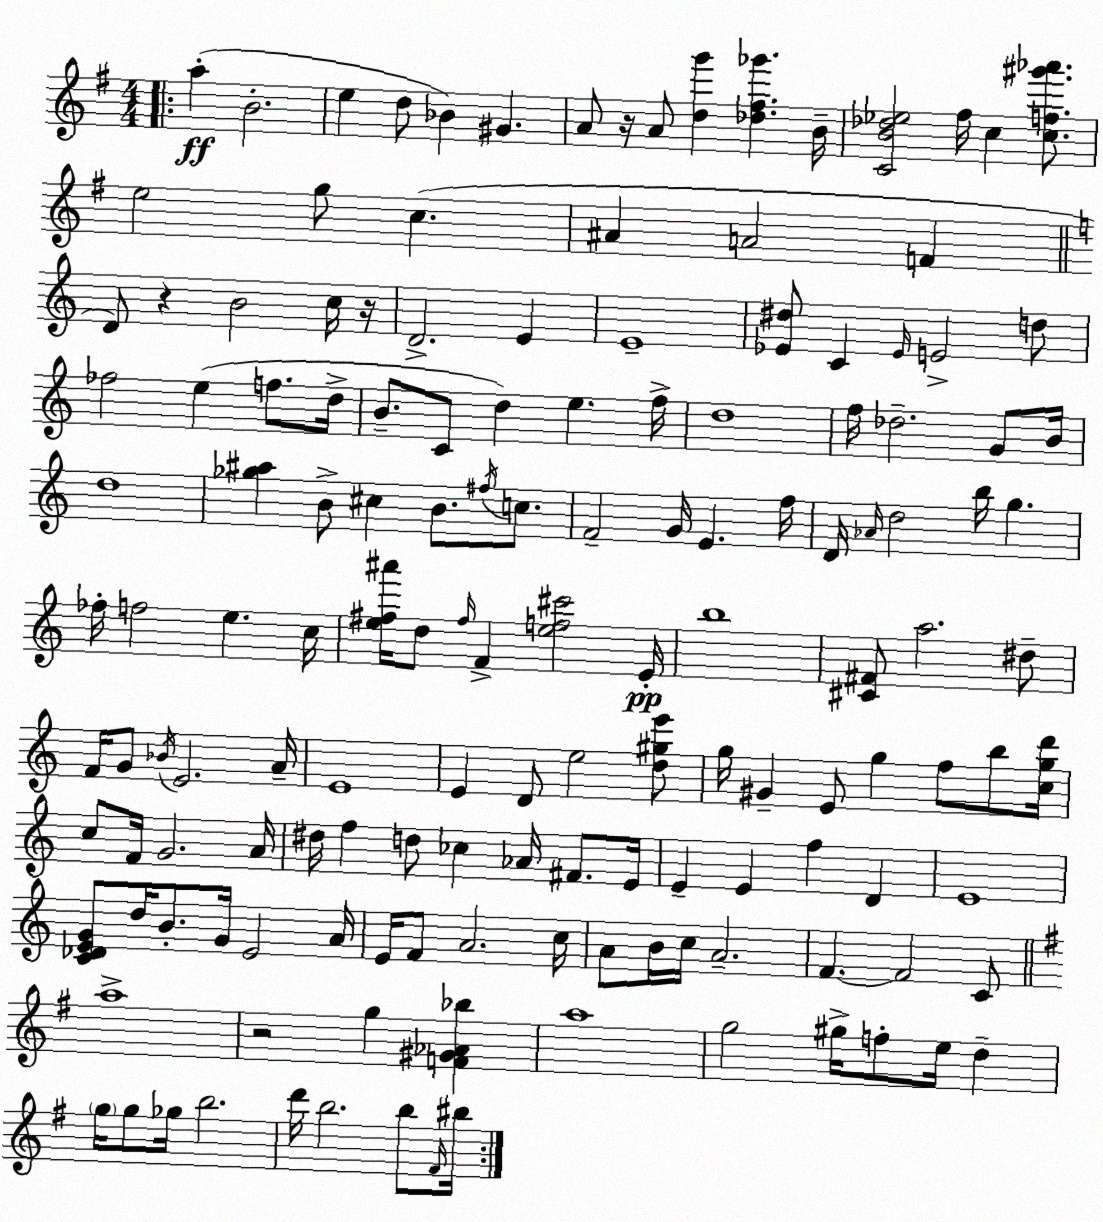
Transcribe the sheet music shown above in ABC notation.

X:1
T:
M:4/4
L:1/8
K:Em
|: (!ff!.a2 .B6 | e2 d _B2) ^G3 | A z/2 A [dg']2 [_df_g']3 !tenuto!B/2 | [CB_d_e]4 f/2 c2 [c=f^g'_a']3/2 |
e4 g (c3 | ^A2 =A4 =F2 ||
K:C
D) z2 B4 c/2 z/2 | !accent!D6 E2 | !tenuto!E8 | [_E^d] C2 {_E/2} !accent!=E4 =d |
_f4 (e2 =f3/2 !accent!d/2 | !tenuto!B3/2 C d2) e3 !accent!f/2 | d8 | f/2 !tenuto!_d6 G B/2 |
d8 | [_g^a]2 !accent!B ^c2 B3/2 {/^f/2} =c3/2 | !tenuto!F4 G/2 E3 f/2 | D/2 {_A/2} d4 b/2 g3 |
._f/2 =f4 e3 c/2 | [e^f^a']/2 d {^f/2} !accent!=F2 [e=f^c']4 !pp!.E/2 | b8 | [^C^F] a6 !tenuto!^d |
F/2 G {/_B/2} E6 !tenuto!A/2 | E8 | E2 D e4 [d^ge'] | g/2 !tenuto!^G2 E =g2 f b [c=gd']/2 |
c F/2 G6 A/2 | ^d/2 f2 =d _c2 _A/2 ^F3/2 E/2 | !tenuto!E2 E2 f2 D2 | E8 |
[C_DEG] =d/2 .B3/2 G/2 E4 A/2 | E/2 F A6 c/2 | A B/2 c/2 !tenuto!A6 | F3- F4 C ||
K:Em
!accent!a8 | z4 g2 [=F^G_A_b]2 | a8 | g4 !accent!^g/2 .=f e/2 !tenuto!d2 |
g/2 g _g/2 b6 | d'/2 b6 b {F/2} ^b/2 :|